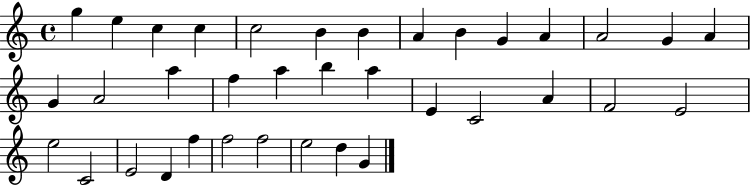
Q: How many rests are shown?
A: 0